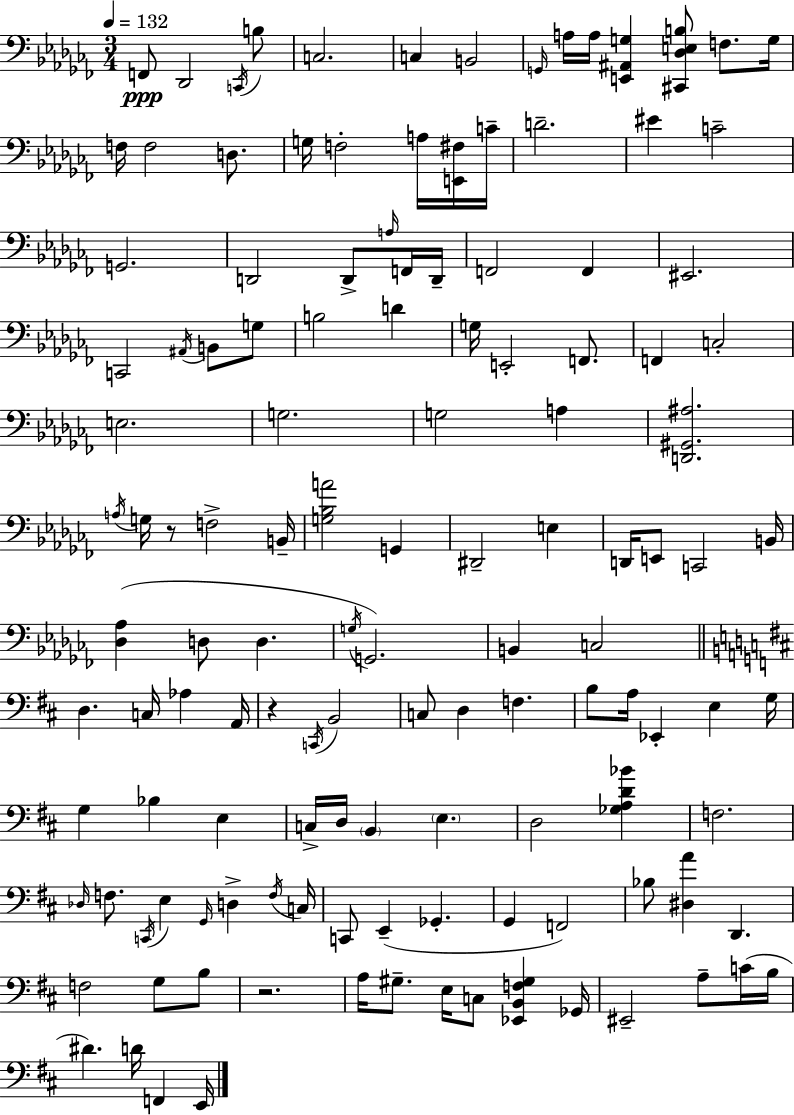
X:1
T:
M:3/4
L:1/8
Q:1/4=132
K:Abm clef=bass
!ppp!=F,, D,,4 {/=C,,/2} =B, | =C,6 | =C,2 =B,,4 | {=G,,/2} =A,/2 =A,/2 [=E,,^A,,=G,]2 [^C,,D,=E,=B,] =F,3/2 =G,/2 |
=F,/2 =F,4 =D,3/2 | =G,/2 .=F,4 =A,/2 [=E,,^F,]/2 !tenuto!=C/2 | !tenuto!=D6 | ^E2 !tenuto!=C4 |
=G,,6 | =D,,4 !accent!=D,, {=A,/2} =F,,/2 !tenuto!=D,,/2 | =F,,4 =F,,2 | ^E,,6 |
=C,,4 {/^A,,/2} =B,, =G, | =B,4 =D2 | =G,/2 .=E,,4 =F,,3/2 | =F,,2 .=C,4 |
=E,6 | =G,6 | =G,4 =A,2 | [=D,,^G,,^A,]6 |
{/=A,/2} =G,/2 z !accent!=F,4 !tenuto!=B,,/2 | [=G,B,=A]4 =G,,2 | !tenuto!^D,,4 =E,2 | =D,,/2 =E,, =C,,4 =B,,/2 |
([D,A,]2 =D, =D,3 | {/=G,/2} =G,,6) | =B,,2 =C,4 ||
K:Bm clef=bass
D,3 =C,/2 _A,2 =A,,/2 | z2 {/=C,,/2} B,,4 | =C, D,2 =F,3 | B, A,/2 ._E,,2 =E,2 G,/2 |
G,2 _B,2 E,2 | !accent!=C,/2 D,/2 B,,2 E,3 | D,4 [_G,A,D_B]2 | =F,6 |
{_D,/2} =F,3/2 {/=C,,/2} E,2 {G,,/2} !accent!=D,2 {/=F,/2} =C,/2 | =C,, (!tenuto!E,,2 ._G,,3 | G,,2 =F,,4) | _B, [^D,A]2 =D,,3 |
=F,4 G, B, | z6 | A,/2 !tenuto!^G,3/2 E,/2 =C, [_E,,B,,=F,^G,]2 _G,,/2 | !tenuto!^E,,4 !tenuto!A, (=C/2 B,/2 |
^D3) =D/2 =F,,2 E,,/2 |]